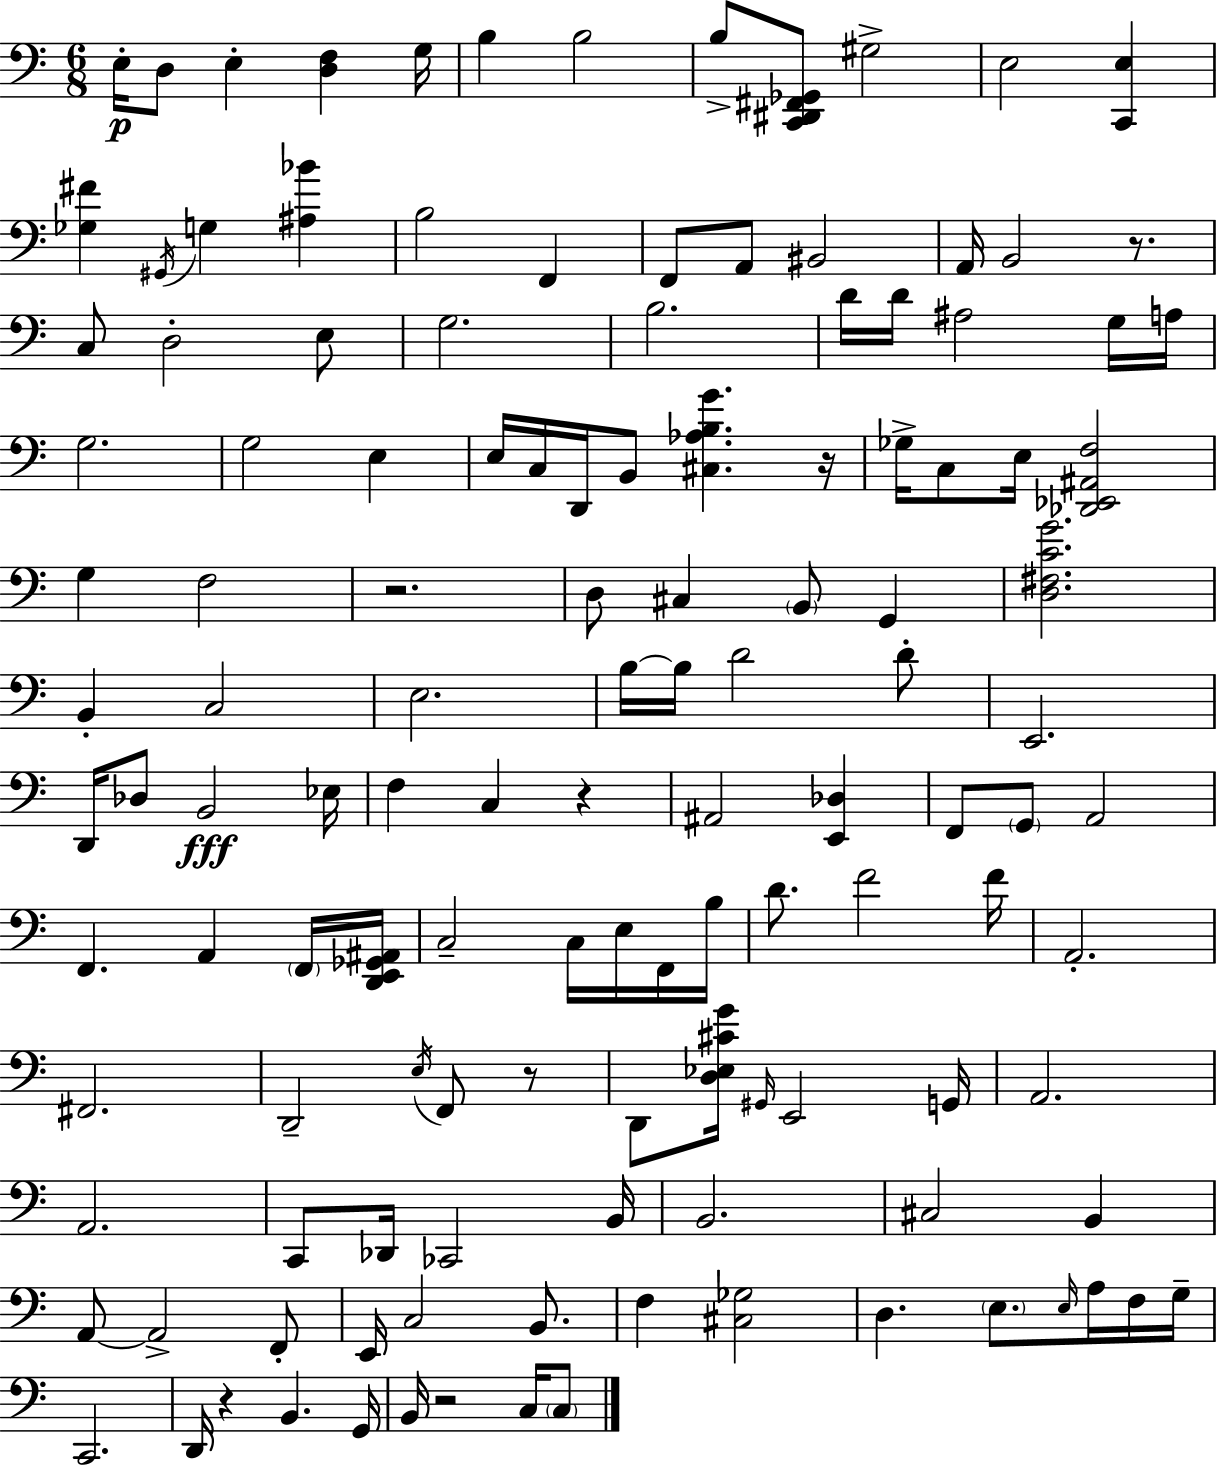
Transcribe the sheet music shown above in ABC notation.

X:1
T:
M:6/8
L:1/8
K:C clef=bass
!p!.E,/2 D, .E,2 [D,F,]2 G,/2 | B,2 B,4 | !accent!B, [C,,^D,,^F,,_G,,] !accent!^G,4 | E,4 [C,,E,]2 |
[_G,^F]2 {/^G,,/2} =G,2 [^A,_B]2 | B,4 F,,2 | F,, A,, ^B,,4 | A,,/2 B,,4 z3/2 |
C, .D,4 E, | G,6 | B,6 | D/2 D/2 ^A,4 G,/2 =A,/2 |
G,6 | G,4 E,2 | E,/2 C,/2 D,,/2 B,, [^C,_A,B,G]3 z/2 | !accent!_G,/2 C, E,/2 [_D,,_E,,^A,,F,]4 |
G,2 F,4 | z6 | D, ^C,2 B,, G,,2 | [D,^F,CG]6 |
.B,,2 C,4 | E,6 | B,/2- B,/2 D4 .D | E,,6 |
D,,/2 _D, !fff!B,,4 _E,/2 | F,2 C,2 z2 | ^A,,4 [E,,_D,]2 | F,, G,, A,,4 |
F,,3 A,,2 F,,/2 [D,,E,,_G,,^A,,]/2 | !tenuto!C,4 C,/2 E,/2 F,,/2 B,/2 | D3/2 F4 F/2 | .A,,6 |
^F,,6 | !tenuto!D,,4 {/E,/2} F,, z | D,, [D,_E,^CG]/2 {^G,,/2} =E,,4 =G,,/2 | A,,6 |
A,,6 | C,, _D,,/2 _C,,4 B,,/2 | B,,6 | ^C,4 B,,2 |
A,,- !accent!A,,4 .F,, | E,,/2 C,4 B,,3/2 | F,2 [^C,_G,]4 | D,3 E,3/2 {E,/2} A,/2 F,/2 !tenuto!G,/2 |
C,,6 | D,,/2 z2 B,,3 G,,/2 | B,,/2 z4 C,/2 C, |]